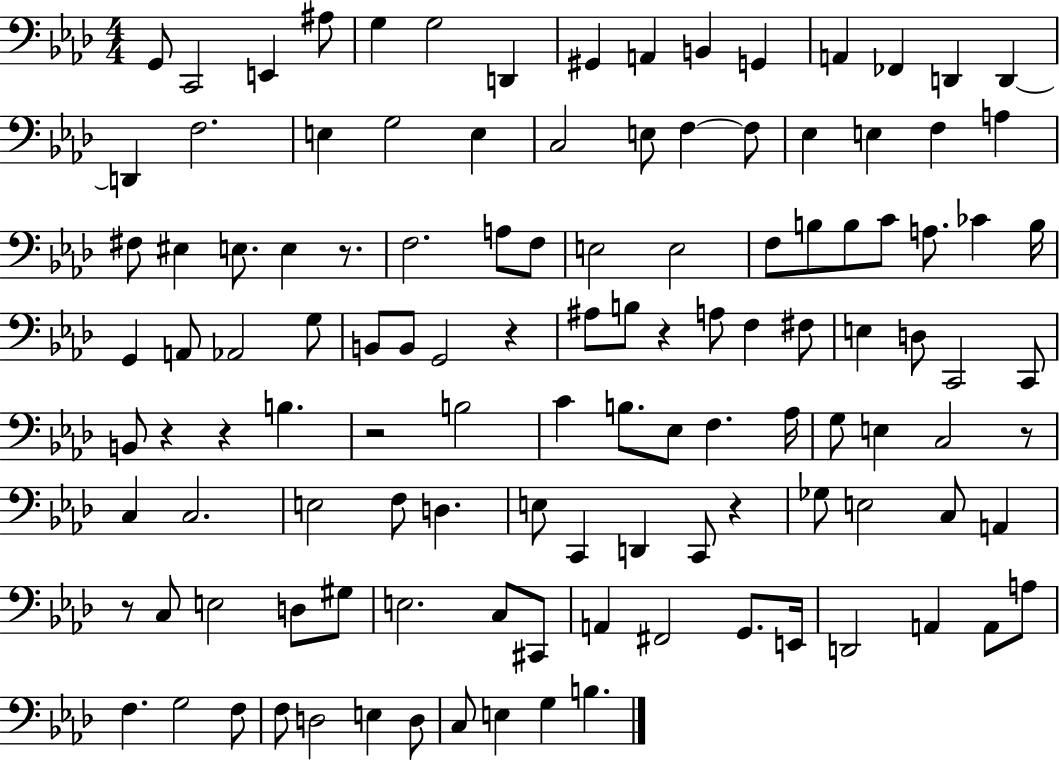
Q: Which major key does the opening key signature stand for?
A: Ab major